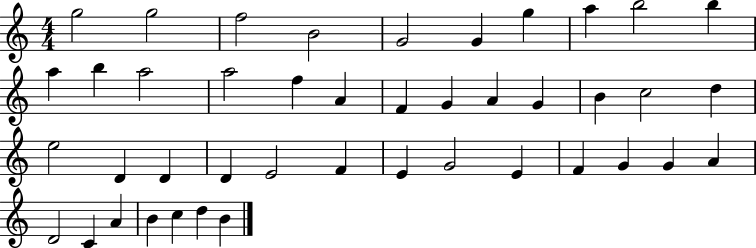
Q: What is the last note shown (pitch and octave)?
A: B4